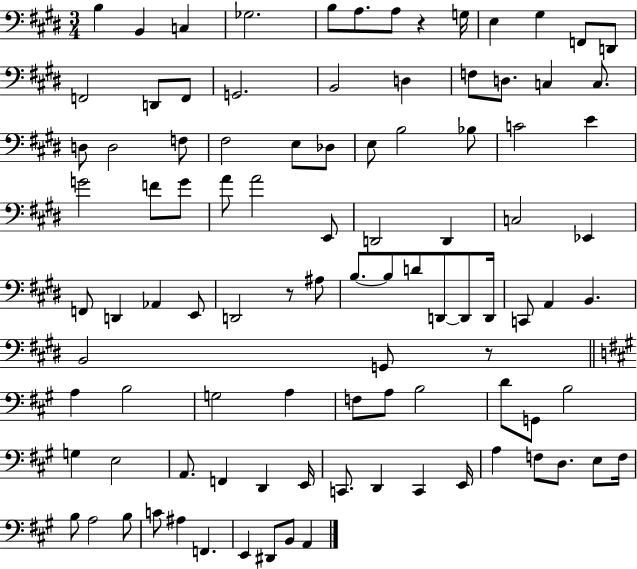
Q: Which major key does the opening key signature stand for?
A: E major